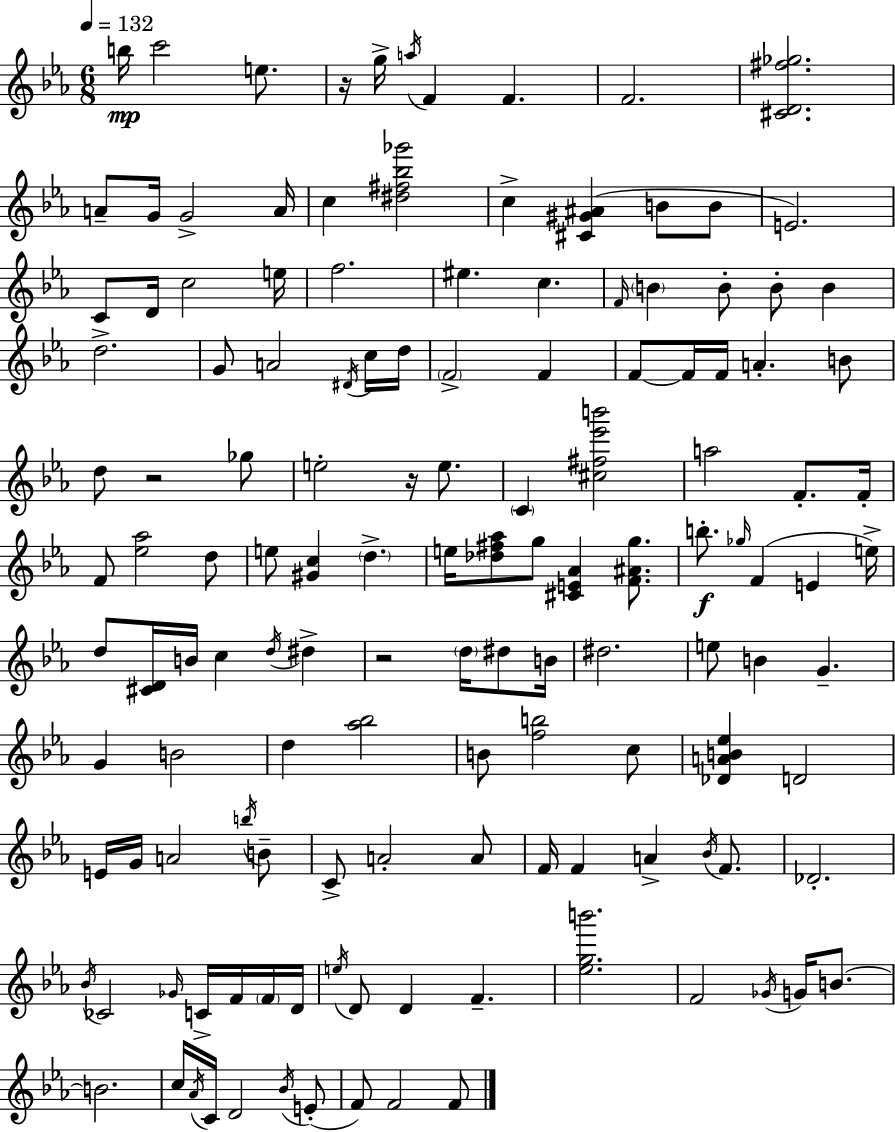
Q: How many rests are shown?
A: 4